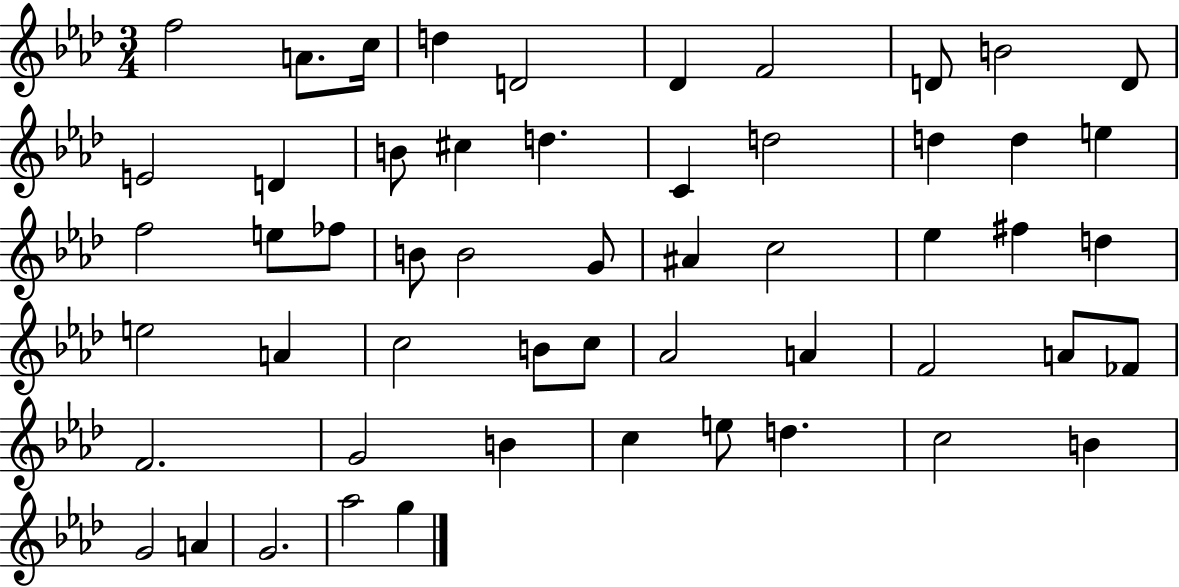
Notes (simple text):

F5/h A4/e. C5/s D5/q D4/h Db4/q F4/h D4/e B4/h D4/e E4/h D4/q B4/e C#5/q D5/q. C4/q D5/h D5/q D5/q E5/q F5/h E5/e Fb5/e B4/e B4/h G4/e A#4/q C5/h Eb5/q F#5/q D5/q E5/h A4/q C5/h B4/e C5/e Ab4/h A4/q F4/h A4/e Fb4/e F4/h. G4/h B4/q C5/q E5/e D5/q. C5/h B4/q G4/h A4/q G4/h. Ab5/h G5/q